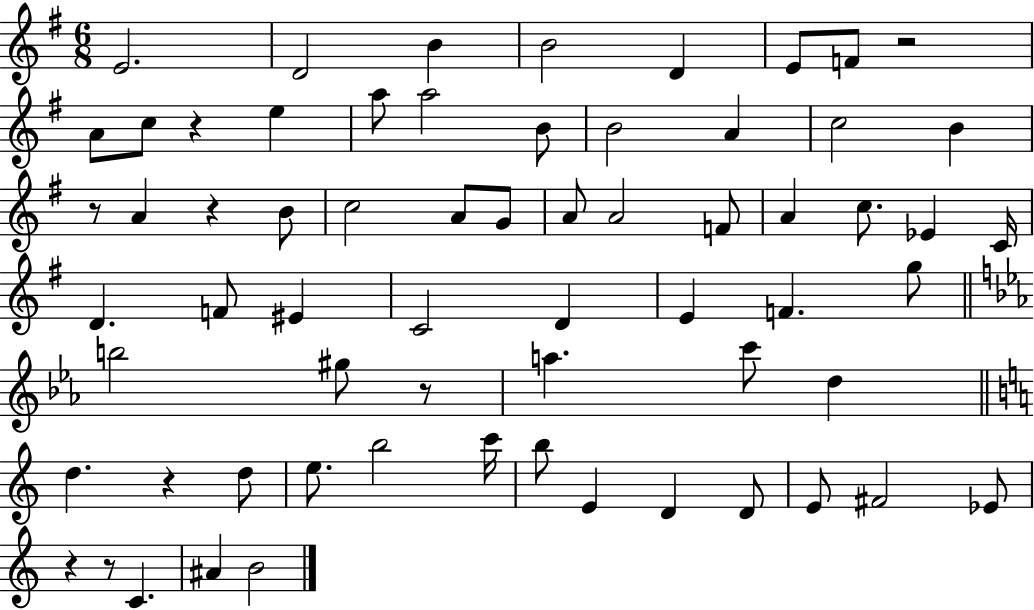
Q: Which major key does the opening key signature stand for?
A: G major